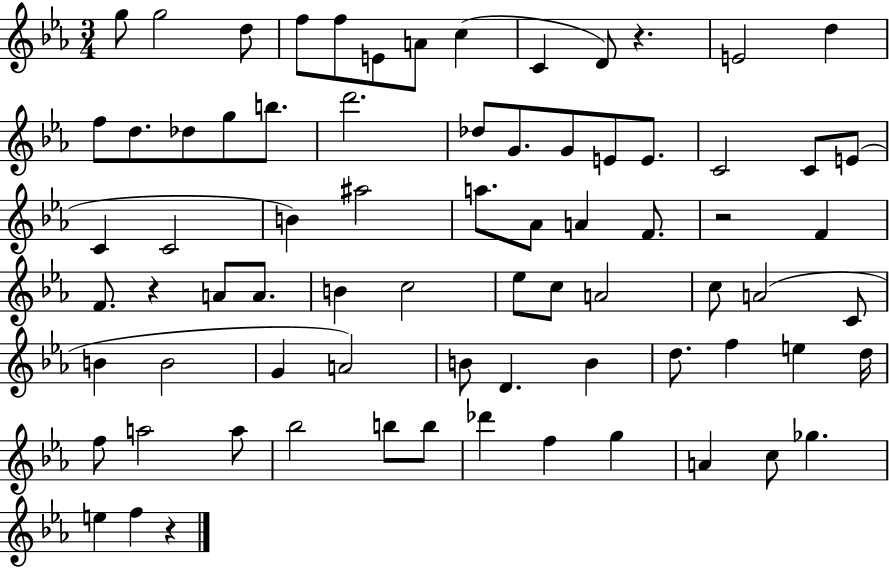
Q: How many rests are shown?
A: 4